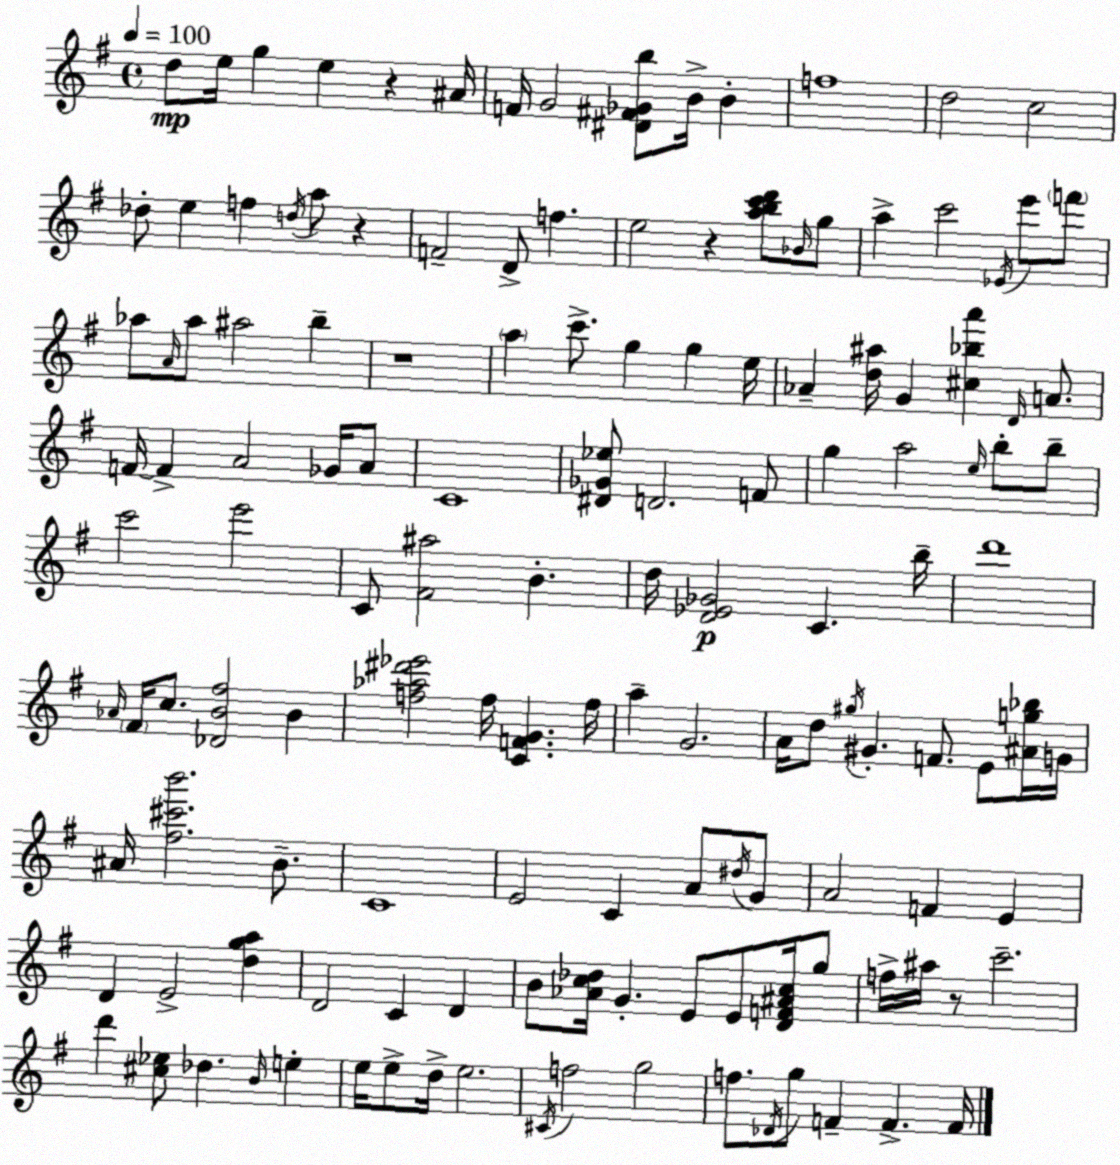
X:1
T:
M:C
L:1/8
Q:1/4=100
K:G
!mp!d e/2 g2 e2 z2 ^A/2 | =F/2 G4 [^D^F_Gb] !accent!B/2 .B2 | =f8 | d4 c4 |
._d e2 =f2 {/=d/2} a z2 | !tenuto!=F4 !accent!D =f3 | e4 z2 [abc'd'] {_B/2} g | !accent!a2 c'4 {/_E/2} =e' =f' |
_a {=A/2} _a ^a4 !tenuto!b2 | z8 | a2 !accent!c'3/2 g2 g2 e/2 | !tenuto!_A2 [d^a]/2 G2 [^c_b=a']2 {D/2} =A3/2 |
=F/2- !accent!=F2 A4 _G/2 A | C8 | [^D_G_e] =D6 =F | g2 a4 {e/2} .b !tenuto!b |
c'4 e'4 | C [F^a]4 .B3 | d/2 !p![D_E_G]4 C3 !tenuto!b/2 | d'8 |
{_A/2} F/2 c3/2 [_DBf]4 B2 | [=f_a^d'_e']4 =f/2 [C=FG]3 =f/2 | !tenuto!a2 G6 | A/2 d {/^g/2} .^G3 =F3/2 E [^A=g_b]/2 =G/2 |
^A/2 [f^c'b']6 !tenuto!B3/2 | C8 | E4 C2 A {/^d/2} G | A4 =F2 E2 |
D2 !accent!E4 [dga]2 | D4 C2 D2 | B [_Ac_d]/2 .G3 E E [=D=F^Ac]/2 g | !accent!=f/2 ^a/2 z !tenuto!c'6 |
d'2 [^c_e] _d3 {B/2} .=e2 | e/2 !accent!e !accent!d/2 e6 | {/^C/2} =f4 g4 | =f3/2 {/_D/2} g !tenuto!=F2 !accent!=F3 =F/2 |]